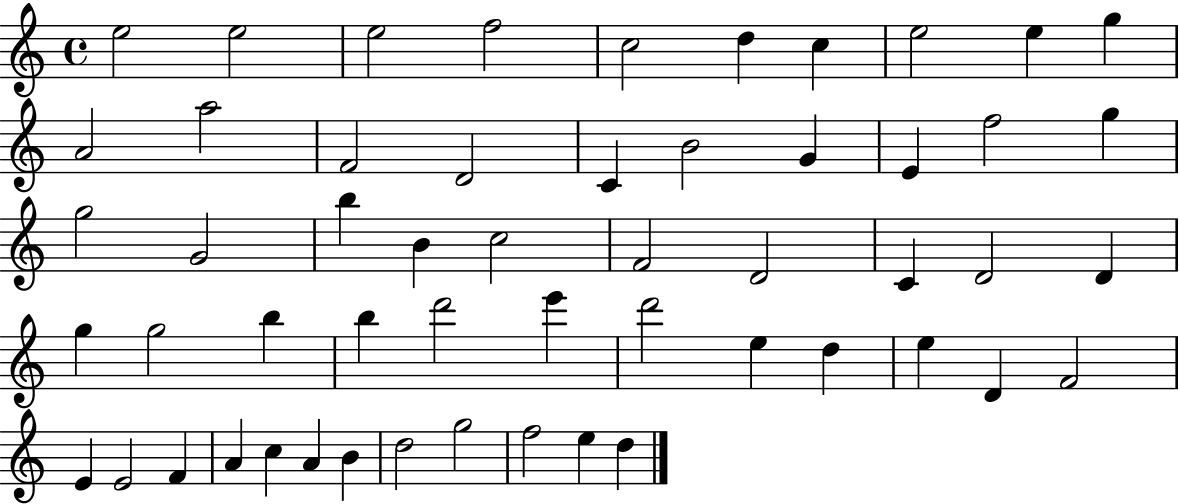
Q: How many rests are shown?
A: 0